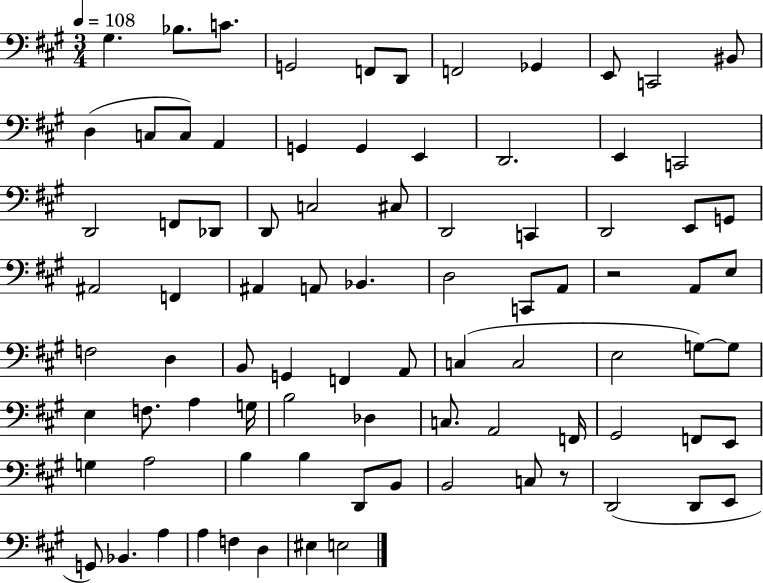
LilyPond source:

{
  \clef bass
  \numericTimeSignature
  \time 3/4
  \key a \major
  \tempo 4 = 108
  gis4. bes8. c'8. | g,2 f,8 d,8 | f,2 ges,4 | e,8 c,2 bis,8 | \break d4( c8 c8) a,4 | g,4 g,4 e,4 | d,2. | e,4 c,2 | \break d,2 f,8 des,8 | d,8 c2 cis8 | d,2 c,4 | d,2 e,8 g,8 | \break ais,2 f,4 | ais,4 a,8 bes,4. | d2 c,8 a,8 | r2 a,8 e8 | \break f2 d4 | b,8 g,4 f,4 a,8 | c4( c2 | e2 g8~) g8 | \break e4 f8. a4 g16 | b2 des4 | c8. a,2 f,16 | gis,2 f,8 e,8 | \break g4 a2 | b4 b4 d,8 b,8 | b,2 c8 r8 | d,2( d,8 e,8 | \break g,8) bes,4. a4 | a4 f4 d4 | eis4 e2 | \bar "|."
}